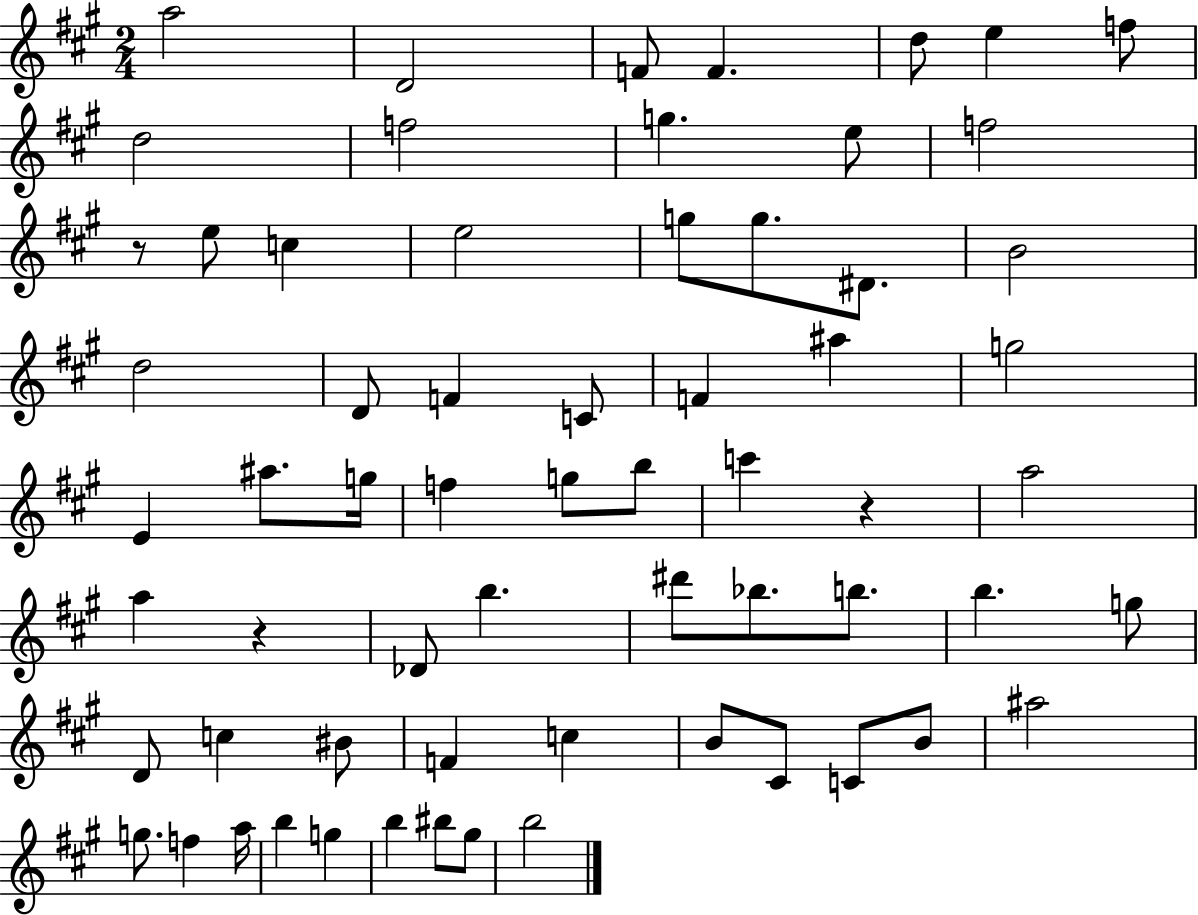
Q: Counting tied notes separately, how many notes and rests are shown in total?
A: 64